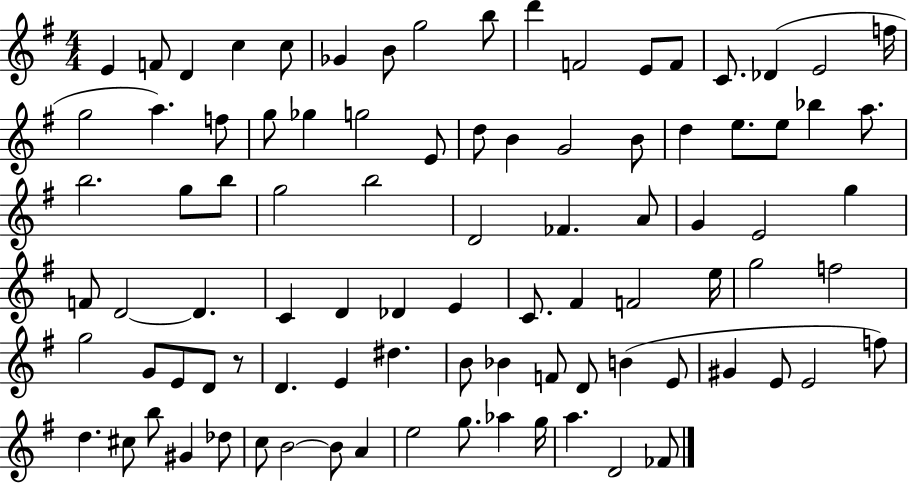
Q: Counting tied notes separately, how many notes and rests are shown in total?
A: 91